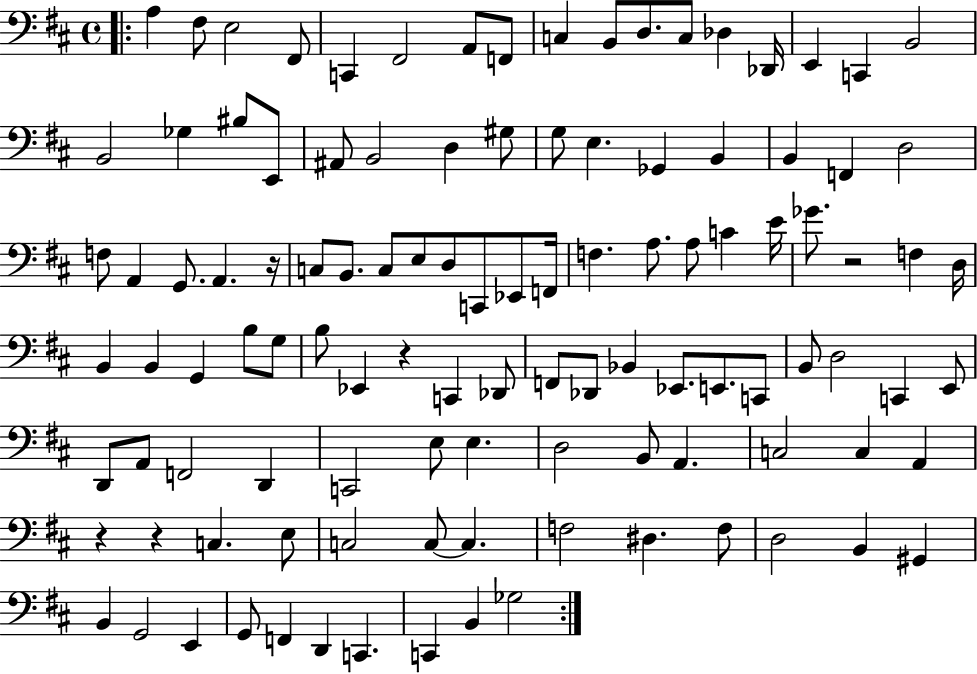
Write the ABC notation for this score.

X:1
T:
M:C
L:1/8
K:D clef=bass
|: A,2 F, E,4 F,, | =C,,2 F,,4 A,, =F,, | =C,2 B,, D,3/2 =C, _D,2 _D,,/2 | E,,2 =C,,2 B,,4 |
B,,4 _G,2 ^B, E,, | ^A,, B,,4 D,2 ^G, | G, E,3 _G,,2 B,,2 | B,,2 =F,,2 D,4 |
=F, A,,2 G,,3/2 A,,3 z/2 | =C, B,,3/2 =C, E, D, =C,, _E,, =F,,/2 | =F,3 A,3/2 A, =C2 E/2 | _G3/2 z4 =F,2 D,/2 |
B,,2 B,,2 G,,2 B, G, | B, _E,,2 z2 =C,,2 _D,, | =F,, _D,, _B,,2 _E,,3/2 =E,,3/2 =C,, | B,, D,4 =C,,2 E,, |
D,, A,, =F,,4 D,,2 | =C,,4 E, E,3 | D,4 B,, A,,3 | =C,4 =C,2 A,,2 |
z2 z2 =C,3 E, | =C,4 =C,- =C,3 | =F,4 ^D,3 =F, | D,4 B,,2 ^G,,2 |
B,,2 G,,4 E,,2 | G,, =F,,2 D,,2 =C,,3 | =C,,2 B,,2 _G,4 :|